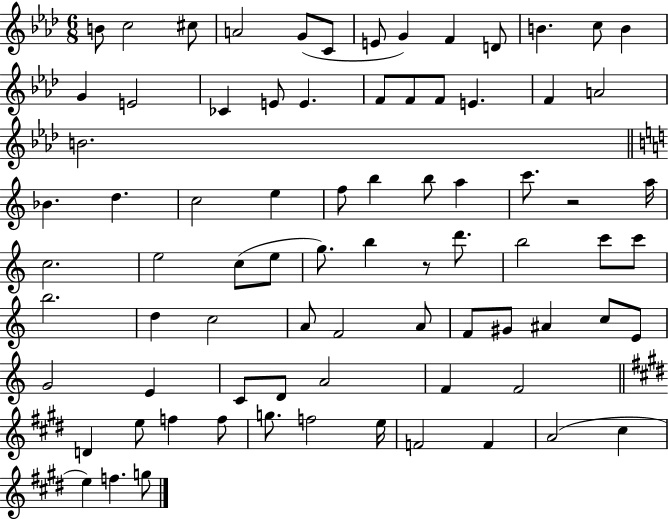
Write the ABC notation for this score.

X:1
T:
M:6/8
L:1/8
K:Ab
=B c4 ^c | =A4 (G C | =E G2) F2 =D | =B3 c =B2 |
G2 =E4 | _C2 =E =E3 | F F F =E3 | F2 =A4 |
=B6 ||
K:C
_B3 d3 | c4 e2 | f b2 b a2 | c'3/2 z4 a/2 |
c6 | e4 (c e | g3/2) b2 z d'3/2 | b4 c' c' |
b6 | d2 c4 | A F4 A | F ^G ^A2 c E |
G4 E2 | C D A4 | F2 F4 ||
K:E
=D2 e =f2 =f | =g3/2 =f4 e/2 | =F4 =F2 | (A4 c2 |
e2) =f3 =g |]